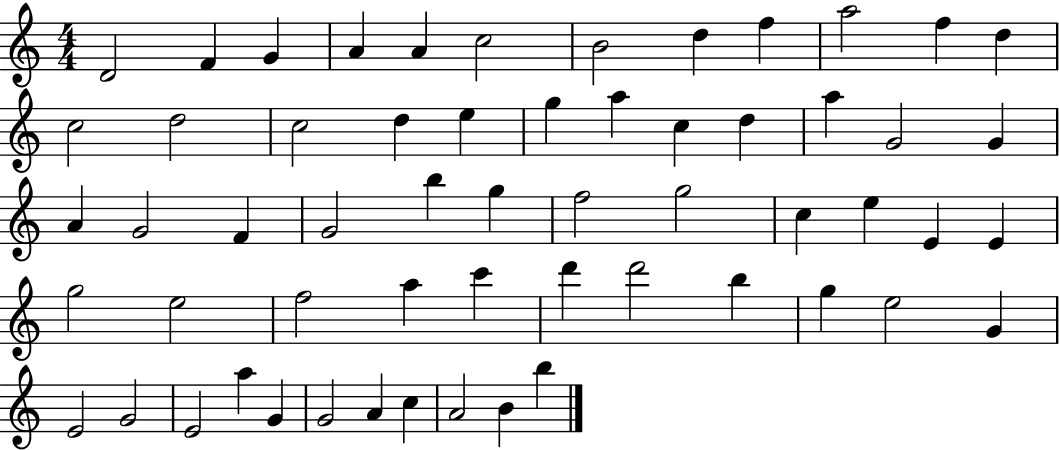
X:1
T:
M:4/4
L:1/8
K:C
D4 F2 G2 | A2 A2 c4 | B4 d2 f2 | a4 f2 d2 |
c4 d4 | c4 d2 e2 | g2 a2 c2 d2 | a2 G4 G2 |
A2 G4 F2 | G4 b2 g2 | f4 g4 | c2 e2 E2 E2 |
g4 e4 | f4 a2 c'2 | d'2 d'4 b2 | g2 e4 G2 |
E4 G4 | E4 a2 G2 | G4 A2 c2 | A4 B2 b2 |]